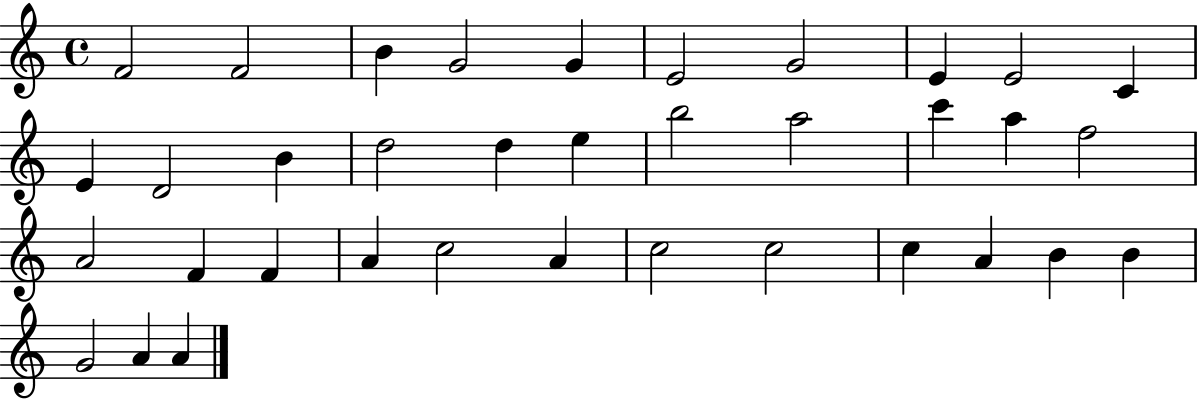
{
  \clef treble
  \time 4/4
  \defaultTimeSignature
  \key c \major
  f'2 f'2 | b'4 g'2 g'4 | e'2 g'2 | e'4 e'2 c'4 | \break e'4 d'2 b'4 | d''2 d''4 e''4 | b''2 a''2 | c'''4 a''4 f''2 | \break a'2 f'4 f'4 | a'4 c''2 a'4 | c''2 c''2 | c''4 a'4 b'4 b'4 | \break g'2 a'4 a'4 | \bar "|."
}